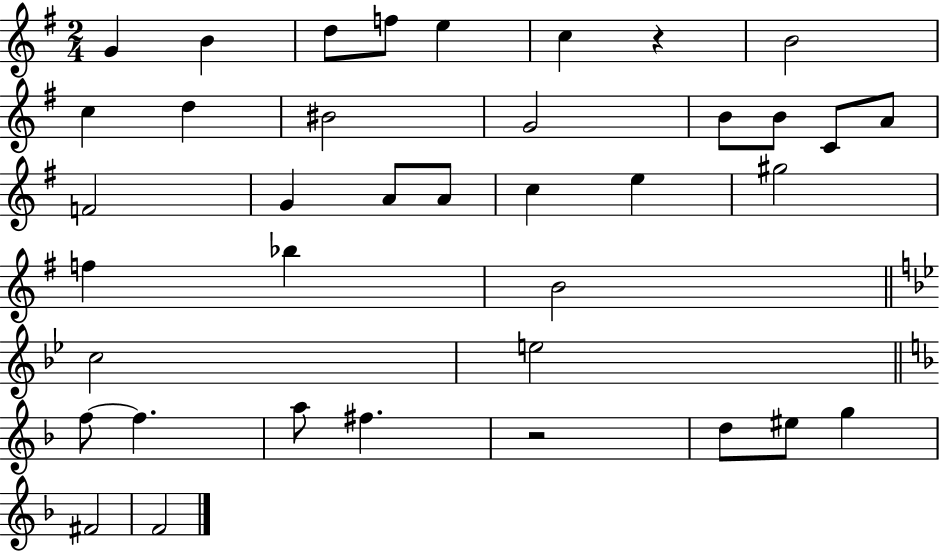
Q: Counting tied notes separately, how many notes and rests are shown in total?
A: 38